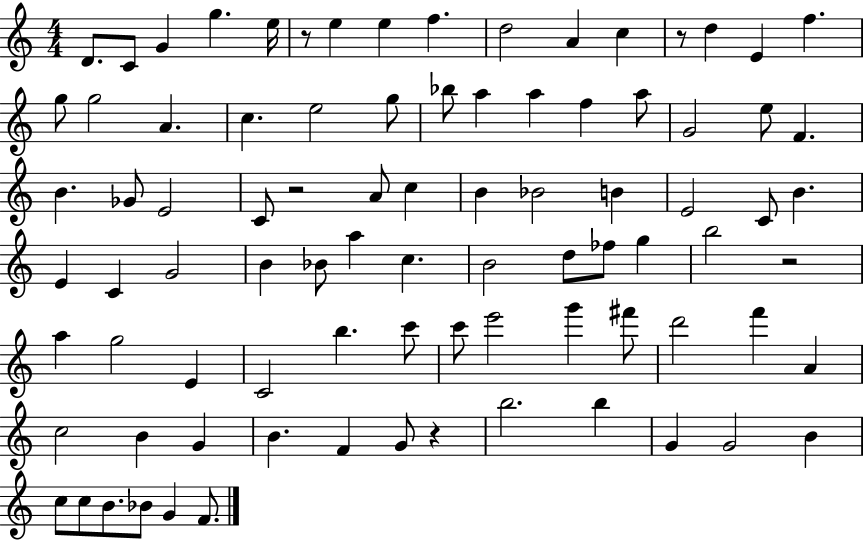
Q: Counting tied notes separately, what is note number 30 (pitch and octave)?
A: Gb4